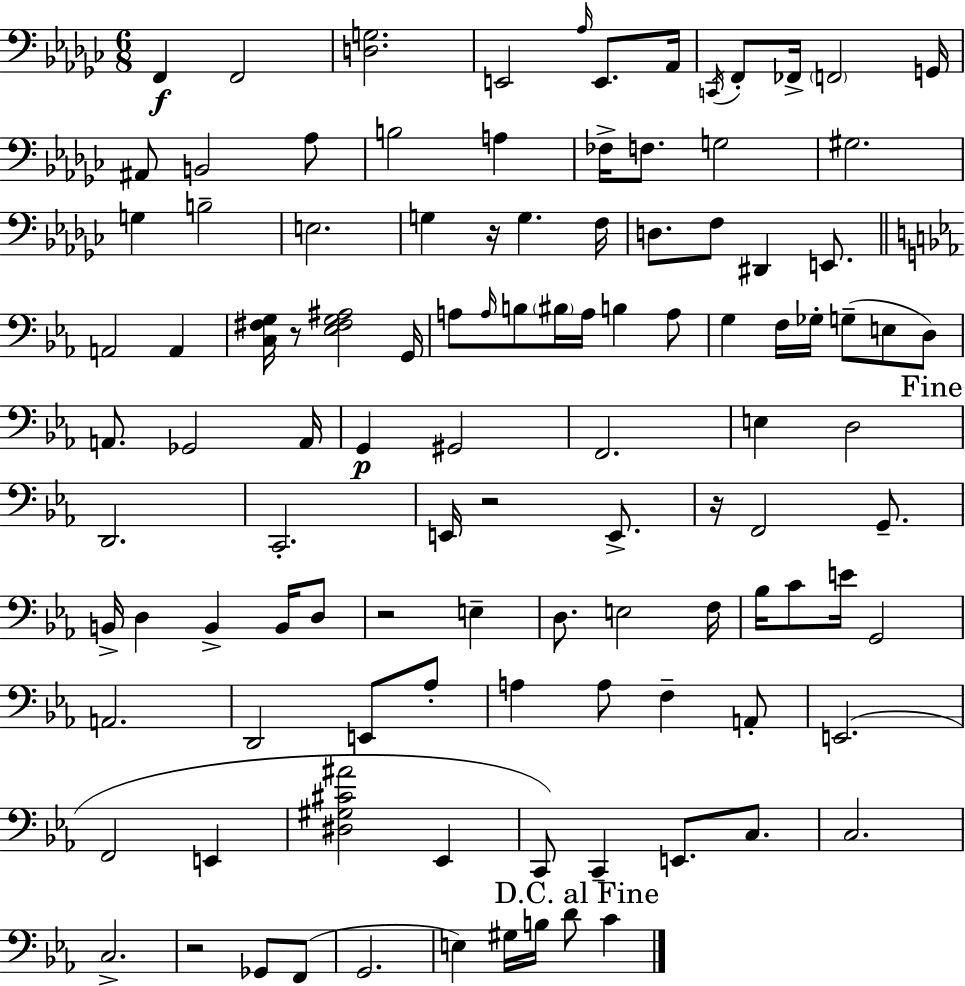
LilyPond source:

{
  \clef bass
  \numericTimeSignature
  \time 6/8
  \key ees \minor
  f,4\f f,2 | <d g>2. | e,2 \grace { aes16 } e,8. aes,16 | \acciaccatura { c,16 } f,8-. fes,16-> \parenthesize f,2 g,16 | \break ais,8 b,2 aes8 | b2 a4 | fes16-> f8. g2 | gis2. | \break g4 b2-- | e2. | g4 r16 g4. f16 | d8. f8 dis,4 e,8. | \break \bar "||" \break \key c \minor a,2 a,4 | <c fis g>16 r8 <ees fis g ais>2 g,16 | a8 \grace { a16 } b8 \parenthesize bis16 a16 b4 a8 | g4 f16 ges16-. g8--( e8 d8) | \break a,8. ges,2 a,16 | g,4\p gis,2 | f,2. | e4 d2 | \break \once \override Score.RehearsalMark.break-visibility = #begin-of-line-invisible \once \override Score.RehearsalMark.self-alignment-X = #RIGHT \mark "Fine" d,2. | c,2.-. | e,16 r2 e,8.-> | r16 f,2 g,8.-- | \break b,16-> d4 b,4-> b,16 d8 | r2 e4-- | d8. e2 f16 | bes16 c'8 e'16 g,2 | \break a,2. | d,2 e,8 aes8-. | a4 a8 f4-- a,8-. | e,2.( | \break f,2 e,4 | <dis gis cis' ais'>2 ees,4 | c,8) c,4-- e,8. c8. | c2. | \break c2.-> | r2 ges,8 f,8( | g,2. | e4) gis16 b16 d'8 c'4 | \break \once \override Score.RehearsalMark.break-visibility = #begin-of-line-invisible \once \override Score.RehearsalMark.self-alignment-X = #RIGHT \mark "D.C. al Fine" \bar "|."
}